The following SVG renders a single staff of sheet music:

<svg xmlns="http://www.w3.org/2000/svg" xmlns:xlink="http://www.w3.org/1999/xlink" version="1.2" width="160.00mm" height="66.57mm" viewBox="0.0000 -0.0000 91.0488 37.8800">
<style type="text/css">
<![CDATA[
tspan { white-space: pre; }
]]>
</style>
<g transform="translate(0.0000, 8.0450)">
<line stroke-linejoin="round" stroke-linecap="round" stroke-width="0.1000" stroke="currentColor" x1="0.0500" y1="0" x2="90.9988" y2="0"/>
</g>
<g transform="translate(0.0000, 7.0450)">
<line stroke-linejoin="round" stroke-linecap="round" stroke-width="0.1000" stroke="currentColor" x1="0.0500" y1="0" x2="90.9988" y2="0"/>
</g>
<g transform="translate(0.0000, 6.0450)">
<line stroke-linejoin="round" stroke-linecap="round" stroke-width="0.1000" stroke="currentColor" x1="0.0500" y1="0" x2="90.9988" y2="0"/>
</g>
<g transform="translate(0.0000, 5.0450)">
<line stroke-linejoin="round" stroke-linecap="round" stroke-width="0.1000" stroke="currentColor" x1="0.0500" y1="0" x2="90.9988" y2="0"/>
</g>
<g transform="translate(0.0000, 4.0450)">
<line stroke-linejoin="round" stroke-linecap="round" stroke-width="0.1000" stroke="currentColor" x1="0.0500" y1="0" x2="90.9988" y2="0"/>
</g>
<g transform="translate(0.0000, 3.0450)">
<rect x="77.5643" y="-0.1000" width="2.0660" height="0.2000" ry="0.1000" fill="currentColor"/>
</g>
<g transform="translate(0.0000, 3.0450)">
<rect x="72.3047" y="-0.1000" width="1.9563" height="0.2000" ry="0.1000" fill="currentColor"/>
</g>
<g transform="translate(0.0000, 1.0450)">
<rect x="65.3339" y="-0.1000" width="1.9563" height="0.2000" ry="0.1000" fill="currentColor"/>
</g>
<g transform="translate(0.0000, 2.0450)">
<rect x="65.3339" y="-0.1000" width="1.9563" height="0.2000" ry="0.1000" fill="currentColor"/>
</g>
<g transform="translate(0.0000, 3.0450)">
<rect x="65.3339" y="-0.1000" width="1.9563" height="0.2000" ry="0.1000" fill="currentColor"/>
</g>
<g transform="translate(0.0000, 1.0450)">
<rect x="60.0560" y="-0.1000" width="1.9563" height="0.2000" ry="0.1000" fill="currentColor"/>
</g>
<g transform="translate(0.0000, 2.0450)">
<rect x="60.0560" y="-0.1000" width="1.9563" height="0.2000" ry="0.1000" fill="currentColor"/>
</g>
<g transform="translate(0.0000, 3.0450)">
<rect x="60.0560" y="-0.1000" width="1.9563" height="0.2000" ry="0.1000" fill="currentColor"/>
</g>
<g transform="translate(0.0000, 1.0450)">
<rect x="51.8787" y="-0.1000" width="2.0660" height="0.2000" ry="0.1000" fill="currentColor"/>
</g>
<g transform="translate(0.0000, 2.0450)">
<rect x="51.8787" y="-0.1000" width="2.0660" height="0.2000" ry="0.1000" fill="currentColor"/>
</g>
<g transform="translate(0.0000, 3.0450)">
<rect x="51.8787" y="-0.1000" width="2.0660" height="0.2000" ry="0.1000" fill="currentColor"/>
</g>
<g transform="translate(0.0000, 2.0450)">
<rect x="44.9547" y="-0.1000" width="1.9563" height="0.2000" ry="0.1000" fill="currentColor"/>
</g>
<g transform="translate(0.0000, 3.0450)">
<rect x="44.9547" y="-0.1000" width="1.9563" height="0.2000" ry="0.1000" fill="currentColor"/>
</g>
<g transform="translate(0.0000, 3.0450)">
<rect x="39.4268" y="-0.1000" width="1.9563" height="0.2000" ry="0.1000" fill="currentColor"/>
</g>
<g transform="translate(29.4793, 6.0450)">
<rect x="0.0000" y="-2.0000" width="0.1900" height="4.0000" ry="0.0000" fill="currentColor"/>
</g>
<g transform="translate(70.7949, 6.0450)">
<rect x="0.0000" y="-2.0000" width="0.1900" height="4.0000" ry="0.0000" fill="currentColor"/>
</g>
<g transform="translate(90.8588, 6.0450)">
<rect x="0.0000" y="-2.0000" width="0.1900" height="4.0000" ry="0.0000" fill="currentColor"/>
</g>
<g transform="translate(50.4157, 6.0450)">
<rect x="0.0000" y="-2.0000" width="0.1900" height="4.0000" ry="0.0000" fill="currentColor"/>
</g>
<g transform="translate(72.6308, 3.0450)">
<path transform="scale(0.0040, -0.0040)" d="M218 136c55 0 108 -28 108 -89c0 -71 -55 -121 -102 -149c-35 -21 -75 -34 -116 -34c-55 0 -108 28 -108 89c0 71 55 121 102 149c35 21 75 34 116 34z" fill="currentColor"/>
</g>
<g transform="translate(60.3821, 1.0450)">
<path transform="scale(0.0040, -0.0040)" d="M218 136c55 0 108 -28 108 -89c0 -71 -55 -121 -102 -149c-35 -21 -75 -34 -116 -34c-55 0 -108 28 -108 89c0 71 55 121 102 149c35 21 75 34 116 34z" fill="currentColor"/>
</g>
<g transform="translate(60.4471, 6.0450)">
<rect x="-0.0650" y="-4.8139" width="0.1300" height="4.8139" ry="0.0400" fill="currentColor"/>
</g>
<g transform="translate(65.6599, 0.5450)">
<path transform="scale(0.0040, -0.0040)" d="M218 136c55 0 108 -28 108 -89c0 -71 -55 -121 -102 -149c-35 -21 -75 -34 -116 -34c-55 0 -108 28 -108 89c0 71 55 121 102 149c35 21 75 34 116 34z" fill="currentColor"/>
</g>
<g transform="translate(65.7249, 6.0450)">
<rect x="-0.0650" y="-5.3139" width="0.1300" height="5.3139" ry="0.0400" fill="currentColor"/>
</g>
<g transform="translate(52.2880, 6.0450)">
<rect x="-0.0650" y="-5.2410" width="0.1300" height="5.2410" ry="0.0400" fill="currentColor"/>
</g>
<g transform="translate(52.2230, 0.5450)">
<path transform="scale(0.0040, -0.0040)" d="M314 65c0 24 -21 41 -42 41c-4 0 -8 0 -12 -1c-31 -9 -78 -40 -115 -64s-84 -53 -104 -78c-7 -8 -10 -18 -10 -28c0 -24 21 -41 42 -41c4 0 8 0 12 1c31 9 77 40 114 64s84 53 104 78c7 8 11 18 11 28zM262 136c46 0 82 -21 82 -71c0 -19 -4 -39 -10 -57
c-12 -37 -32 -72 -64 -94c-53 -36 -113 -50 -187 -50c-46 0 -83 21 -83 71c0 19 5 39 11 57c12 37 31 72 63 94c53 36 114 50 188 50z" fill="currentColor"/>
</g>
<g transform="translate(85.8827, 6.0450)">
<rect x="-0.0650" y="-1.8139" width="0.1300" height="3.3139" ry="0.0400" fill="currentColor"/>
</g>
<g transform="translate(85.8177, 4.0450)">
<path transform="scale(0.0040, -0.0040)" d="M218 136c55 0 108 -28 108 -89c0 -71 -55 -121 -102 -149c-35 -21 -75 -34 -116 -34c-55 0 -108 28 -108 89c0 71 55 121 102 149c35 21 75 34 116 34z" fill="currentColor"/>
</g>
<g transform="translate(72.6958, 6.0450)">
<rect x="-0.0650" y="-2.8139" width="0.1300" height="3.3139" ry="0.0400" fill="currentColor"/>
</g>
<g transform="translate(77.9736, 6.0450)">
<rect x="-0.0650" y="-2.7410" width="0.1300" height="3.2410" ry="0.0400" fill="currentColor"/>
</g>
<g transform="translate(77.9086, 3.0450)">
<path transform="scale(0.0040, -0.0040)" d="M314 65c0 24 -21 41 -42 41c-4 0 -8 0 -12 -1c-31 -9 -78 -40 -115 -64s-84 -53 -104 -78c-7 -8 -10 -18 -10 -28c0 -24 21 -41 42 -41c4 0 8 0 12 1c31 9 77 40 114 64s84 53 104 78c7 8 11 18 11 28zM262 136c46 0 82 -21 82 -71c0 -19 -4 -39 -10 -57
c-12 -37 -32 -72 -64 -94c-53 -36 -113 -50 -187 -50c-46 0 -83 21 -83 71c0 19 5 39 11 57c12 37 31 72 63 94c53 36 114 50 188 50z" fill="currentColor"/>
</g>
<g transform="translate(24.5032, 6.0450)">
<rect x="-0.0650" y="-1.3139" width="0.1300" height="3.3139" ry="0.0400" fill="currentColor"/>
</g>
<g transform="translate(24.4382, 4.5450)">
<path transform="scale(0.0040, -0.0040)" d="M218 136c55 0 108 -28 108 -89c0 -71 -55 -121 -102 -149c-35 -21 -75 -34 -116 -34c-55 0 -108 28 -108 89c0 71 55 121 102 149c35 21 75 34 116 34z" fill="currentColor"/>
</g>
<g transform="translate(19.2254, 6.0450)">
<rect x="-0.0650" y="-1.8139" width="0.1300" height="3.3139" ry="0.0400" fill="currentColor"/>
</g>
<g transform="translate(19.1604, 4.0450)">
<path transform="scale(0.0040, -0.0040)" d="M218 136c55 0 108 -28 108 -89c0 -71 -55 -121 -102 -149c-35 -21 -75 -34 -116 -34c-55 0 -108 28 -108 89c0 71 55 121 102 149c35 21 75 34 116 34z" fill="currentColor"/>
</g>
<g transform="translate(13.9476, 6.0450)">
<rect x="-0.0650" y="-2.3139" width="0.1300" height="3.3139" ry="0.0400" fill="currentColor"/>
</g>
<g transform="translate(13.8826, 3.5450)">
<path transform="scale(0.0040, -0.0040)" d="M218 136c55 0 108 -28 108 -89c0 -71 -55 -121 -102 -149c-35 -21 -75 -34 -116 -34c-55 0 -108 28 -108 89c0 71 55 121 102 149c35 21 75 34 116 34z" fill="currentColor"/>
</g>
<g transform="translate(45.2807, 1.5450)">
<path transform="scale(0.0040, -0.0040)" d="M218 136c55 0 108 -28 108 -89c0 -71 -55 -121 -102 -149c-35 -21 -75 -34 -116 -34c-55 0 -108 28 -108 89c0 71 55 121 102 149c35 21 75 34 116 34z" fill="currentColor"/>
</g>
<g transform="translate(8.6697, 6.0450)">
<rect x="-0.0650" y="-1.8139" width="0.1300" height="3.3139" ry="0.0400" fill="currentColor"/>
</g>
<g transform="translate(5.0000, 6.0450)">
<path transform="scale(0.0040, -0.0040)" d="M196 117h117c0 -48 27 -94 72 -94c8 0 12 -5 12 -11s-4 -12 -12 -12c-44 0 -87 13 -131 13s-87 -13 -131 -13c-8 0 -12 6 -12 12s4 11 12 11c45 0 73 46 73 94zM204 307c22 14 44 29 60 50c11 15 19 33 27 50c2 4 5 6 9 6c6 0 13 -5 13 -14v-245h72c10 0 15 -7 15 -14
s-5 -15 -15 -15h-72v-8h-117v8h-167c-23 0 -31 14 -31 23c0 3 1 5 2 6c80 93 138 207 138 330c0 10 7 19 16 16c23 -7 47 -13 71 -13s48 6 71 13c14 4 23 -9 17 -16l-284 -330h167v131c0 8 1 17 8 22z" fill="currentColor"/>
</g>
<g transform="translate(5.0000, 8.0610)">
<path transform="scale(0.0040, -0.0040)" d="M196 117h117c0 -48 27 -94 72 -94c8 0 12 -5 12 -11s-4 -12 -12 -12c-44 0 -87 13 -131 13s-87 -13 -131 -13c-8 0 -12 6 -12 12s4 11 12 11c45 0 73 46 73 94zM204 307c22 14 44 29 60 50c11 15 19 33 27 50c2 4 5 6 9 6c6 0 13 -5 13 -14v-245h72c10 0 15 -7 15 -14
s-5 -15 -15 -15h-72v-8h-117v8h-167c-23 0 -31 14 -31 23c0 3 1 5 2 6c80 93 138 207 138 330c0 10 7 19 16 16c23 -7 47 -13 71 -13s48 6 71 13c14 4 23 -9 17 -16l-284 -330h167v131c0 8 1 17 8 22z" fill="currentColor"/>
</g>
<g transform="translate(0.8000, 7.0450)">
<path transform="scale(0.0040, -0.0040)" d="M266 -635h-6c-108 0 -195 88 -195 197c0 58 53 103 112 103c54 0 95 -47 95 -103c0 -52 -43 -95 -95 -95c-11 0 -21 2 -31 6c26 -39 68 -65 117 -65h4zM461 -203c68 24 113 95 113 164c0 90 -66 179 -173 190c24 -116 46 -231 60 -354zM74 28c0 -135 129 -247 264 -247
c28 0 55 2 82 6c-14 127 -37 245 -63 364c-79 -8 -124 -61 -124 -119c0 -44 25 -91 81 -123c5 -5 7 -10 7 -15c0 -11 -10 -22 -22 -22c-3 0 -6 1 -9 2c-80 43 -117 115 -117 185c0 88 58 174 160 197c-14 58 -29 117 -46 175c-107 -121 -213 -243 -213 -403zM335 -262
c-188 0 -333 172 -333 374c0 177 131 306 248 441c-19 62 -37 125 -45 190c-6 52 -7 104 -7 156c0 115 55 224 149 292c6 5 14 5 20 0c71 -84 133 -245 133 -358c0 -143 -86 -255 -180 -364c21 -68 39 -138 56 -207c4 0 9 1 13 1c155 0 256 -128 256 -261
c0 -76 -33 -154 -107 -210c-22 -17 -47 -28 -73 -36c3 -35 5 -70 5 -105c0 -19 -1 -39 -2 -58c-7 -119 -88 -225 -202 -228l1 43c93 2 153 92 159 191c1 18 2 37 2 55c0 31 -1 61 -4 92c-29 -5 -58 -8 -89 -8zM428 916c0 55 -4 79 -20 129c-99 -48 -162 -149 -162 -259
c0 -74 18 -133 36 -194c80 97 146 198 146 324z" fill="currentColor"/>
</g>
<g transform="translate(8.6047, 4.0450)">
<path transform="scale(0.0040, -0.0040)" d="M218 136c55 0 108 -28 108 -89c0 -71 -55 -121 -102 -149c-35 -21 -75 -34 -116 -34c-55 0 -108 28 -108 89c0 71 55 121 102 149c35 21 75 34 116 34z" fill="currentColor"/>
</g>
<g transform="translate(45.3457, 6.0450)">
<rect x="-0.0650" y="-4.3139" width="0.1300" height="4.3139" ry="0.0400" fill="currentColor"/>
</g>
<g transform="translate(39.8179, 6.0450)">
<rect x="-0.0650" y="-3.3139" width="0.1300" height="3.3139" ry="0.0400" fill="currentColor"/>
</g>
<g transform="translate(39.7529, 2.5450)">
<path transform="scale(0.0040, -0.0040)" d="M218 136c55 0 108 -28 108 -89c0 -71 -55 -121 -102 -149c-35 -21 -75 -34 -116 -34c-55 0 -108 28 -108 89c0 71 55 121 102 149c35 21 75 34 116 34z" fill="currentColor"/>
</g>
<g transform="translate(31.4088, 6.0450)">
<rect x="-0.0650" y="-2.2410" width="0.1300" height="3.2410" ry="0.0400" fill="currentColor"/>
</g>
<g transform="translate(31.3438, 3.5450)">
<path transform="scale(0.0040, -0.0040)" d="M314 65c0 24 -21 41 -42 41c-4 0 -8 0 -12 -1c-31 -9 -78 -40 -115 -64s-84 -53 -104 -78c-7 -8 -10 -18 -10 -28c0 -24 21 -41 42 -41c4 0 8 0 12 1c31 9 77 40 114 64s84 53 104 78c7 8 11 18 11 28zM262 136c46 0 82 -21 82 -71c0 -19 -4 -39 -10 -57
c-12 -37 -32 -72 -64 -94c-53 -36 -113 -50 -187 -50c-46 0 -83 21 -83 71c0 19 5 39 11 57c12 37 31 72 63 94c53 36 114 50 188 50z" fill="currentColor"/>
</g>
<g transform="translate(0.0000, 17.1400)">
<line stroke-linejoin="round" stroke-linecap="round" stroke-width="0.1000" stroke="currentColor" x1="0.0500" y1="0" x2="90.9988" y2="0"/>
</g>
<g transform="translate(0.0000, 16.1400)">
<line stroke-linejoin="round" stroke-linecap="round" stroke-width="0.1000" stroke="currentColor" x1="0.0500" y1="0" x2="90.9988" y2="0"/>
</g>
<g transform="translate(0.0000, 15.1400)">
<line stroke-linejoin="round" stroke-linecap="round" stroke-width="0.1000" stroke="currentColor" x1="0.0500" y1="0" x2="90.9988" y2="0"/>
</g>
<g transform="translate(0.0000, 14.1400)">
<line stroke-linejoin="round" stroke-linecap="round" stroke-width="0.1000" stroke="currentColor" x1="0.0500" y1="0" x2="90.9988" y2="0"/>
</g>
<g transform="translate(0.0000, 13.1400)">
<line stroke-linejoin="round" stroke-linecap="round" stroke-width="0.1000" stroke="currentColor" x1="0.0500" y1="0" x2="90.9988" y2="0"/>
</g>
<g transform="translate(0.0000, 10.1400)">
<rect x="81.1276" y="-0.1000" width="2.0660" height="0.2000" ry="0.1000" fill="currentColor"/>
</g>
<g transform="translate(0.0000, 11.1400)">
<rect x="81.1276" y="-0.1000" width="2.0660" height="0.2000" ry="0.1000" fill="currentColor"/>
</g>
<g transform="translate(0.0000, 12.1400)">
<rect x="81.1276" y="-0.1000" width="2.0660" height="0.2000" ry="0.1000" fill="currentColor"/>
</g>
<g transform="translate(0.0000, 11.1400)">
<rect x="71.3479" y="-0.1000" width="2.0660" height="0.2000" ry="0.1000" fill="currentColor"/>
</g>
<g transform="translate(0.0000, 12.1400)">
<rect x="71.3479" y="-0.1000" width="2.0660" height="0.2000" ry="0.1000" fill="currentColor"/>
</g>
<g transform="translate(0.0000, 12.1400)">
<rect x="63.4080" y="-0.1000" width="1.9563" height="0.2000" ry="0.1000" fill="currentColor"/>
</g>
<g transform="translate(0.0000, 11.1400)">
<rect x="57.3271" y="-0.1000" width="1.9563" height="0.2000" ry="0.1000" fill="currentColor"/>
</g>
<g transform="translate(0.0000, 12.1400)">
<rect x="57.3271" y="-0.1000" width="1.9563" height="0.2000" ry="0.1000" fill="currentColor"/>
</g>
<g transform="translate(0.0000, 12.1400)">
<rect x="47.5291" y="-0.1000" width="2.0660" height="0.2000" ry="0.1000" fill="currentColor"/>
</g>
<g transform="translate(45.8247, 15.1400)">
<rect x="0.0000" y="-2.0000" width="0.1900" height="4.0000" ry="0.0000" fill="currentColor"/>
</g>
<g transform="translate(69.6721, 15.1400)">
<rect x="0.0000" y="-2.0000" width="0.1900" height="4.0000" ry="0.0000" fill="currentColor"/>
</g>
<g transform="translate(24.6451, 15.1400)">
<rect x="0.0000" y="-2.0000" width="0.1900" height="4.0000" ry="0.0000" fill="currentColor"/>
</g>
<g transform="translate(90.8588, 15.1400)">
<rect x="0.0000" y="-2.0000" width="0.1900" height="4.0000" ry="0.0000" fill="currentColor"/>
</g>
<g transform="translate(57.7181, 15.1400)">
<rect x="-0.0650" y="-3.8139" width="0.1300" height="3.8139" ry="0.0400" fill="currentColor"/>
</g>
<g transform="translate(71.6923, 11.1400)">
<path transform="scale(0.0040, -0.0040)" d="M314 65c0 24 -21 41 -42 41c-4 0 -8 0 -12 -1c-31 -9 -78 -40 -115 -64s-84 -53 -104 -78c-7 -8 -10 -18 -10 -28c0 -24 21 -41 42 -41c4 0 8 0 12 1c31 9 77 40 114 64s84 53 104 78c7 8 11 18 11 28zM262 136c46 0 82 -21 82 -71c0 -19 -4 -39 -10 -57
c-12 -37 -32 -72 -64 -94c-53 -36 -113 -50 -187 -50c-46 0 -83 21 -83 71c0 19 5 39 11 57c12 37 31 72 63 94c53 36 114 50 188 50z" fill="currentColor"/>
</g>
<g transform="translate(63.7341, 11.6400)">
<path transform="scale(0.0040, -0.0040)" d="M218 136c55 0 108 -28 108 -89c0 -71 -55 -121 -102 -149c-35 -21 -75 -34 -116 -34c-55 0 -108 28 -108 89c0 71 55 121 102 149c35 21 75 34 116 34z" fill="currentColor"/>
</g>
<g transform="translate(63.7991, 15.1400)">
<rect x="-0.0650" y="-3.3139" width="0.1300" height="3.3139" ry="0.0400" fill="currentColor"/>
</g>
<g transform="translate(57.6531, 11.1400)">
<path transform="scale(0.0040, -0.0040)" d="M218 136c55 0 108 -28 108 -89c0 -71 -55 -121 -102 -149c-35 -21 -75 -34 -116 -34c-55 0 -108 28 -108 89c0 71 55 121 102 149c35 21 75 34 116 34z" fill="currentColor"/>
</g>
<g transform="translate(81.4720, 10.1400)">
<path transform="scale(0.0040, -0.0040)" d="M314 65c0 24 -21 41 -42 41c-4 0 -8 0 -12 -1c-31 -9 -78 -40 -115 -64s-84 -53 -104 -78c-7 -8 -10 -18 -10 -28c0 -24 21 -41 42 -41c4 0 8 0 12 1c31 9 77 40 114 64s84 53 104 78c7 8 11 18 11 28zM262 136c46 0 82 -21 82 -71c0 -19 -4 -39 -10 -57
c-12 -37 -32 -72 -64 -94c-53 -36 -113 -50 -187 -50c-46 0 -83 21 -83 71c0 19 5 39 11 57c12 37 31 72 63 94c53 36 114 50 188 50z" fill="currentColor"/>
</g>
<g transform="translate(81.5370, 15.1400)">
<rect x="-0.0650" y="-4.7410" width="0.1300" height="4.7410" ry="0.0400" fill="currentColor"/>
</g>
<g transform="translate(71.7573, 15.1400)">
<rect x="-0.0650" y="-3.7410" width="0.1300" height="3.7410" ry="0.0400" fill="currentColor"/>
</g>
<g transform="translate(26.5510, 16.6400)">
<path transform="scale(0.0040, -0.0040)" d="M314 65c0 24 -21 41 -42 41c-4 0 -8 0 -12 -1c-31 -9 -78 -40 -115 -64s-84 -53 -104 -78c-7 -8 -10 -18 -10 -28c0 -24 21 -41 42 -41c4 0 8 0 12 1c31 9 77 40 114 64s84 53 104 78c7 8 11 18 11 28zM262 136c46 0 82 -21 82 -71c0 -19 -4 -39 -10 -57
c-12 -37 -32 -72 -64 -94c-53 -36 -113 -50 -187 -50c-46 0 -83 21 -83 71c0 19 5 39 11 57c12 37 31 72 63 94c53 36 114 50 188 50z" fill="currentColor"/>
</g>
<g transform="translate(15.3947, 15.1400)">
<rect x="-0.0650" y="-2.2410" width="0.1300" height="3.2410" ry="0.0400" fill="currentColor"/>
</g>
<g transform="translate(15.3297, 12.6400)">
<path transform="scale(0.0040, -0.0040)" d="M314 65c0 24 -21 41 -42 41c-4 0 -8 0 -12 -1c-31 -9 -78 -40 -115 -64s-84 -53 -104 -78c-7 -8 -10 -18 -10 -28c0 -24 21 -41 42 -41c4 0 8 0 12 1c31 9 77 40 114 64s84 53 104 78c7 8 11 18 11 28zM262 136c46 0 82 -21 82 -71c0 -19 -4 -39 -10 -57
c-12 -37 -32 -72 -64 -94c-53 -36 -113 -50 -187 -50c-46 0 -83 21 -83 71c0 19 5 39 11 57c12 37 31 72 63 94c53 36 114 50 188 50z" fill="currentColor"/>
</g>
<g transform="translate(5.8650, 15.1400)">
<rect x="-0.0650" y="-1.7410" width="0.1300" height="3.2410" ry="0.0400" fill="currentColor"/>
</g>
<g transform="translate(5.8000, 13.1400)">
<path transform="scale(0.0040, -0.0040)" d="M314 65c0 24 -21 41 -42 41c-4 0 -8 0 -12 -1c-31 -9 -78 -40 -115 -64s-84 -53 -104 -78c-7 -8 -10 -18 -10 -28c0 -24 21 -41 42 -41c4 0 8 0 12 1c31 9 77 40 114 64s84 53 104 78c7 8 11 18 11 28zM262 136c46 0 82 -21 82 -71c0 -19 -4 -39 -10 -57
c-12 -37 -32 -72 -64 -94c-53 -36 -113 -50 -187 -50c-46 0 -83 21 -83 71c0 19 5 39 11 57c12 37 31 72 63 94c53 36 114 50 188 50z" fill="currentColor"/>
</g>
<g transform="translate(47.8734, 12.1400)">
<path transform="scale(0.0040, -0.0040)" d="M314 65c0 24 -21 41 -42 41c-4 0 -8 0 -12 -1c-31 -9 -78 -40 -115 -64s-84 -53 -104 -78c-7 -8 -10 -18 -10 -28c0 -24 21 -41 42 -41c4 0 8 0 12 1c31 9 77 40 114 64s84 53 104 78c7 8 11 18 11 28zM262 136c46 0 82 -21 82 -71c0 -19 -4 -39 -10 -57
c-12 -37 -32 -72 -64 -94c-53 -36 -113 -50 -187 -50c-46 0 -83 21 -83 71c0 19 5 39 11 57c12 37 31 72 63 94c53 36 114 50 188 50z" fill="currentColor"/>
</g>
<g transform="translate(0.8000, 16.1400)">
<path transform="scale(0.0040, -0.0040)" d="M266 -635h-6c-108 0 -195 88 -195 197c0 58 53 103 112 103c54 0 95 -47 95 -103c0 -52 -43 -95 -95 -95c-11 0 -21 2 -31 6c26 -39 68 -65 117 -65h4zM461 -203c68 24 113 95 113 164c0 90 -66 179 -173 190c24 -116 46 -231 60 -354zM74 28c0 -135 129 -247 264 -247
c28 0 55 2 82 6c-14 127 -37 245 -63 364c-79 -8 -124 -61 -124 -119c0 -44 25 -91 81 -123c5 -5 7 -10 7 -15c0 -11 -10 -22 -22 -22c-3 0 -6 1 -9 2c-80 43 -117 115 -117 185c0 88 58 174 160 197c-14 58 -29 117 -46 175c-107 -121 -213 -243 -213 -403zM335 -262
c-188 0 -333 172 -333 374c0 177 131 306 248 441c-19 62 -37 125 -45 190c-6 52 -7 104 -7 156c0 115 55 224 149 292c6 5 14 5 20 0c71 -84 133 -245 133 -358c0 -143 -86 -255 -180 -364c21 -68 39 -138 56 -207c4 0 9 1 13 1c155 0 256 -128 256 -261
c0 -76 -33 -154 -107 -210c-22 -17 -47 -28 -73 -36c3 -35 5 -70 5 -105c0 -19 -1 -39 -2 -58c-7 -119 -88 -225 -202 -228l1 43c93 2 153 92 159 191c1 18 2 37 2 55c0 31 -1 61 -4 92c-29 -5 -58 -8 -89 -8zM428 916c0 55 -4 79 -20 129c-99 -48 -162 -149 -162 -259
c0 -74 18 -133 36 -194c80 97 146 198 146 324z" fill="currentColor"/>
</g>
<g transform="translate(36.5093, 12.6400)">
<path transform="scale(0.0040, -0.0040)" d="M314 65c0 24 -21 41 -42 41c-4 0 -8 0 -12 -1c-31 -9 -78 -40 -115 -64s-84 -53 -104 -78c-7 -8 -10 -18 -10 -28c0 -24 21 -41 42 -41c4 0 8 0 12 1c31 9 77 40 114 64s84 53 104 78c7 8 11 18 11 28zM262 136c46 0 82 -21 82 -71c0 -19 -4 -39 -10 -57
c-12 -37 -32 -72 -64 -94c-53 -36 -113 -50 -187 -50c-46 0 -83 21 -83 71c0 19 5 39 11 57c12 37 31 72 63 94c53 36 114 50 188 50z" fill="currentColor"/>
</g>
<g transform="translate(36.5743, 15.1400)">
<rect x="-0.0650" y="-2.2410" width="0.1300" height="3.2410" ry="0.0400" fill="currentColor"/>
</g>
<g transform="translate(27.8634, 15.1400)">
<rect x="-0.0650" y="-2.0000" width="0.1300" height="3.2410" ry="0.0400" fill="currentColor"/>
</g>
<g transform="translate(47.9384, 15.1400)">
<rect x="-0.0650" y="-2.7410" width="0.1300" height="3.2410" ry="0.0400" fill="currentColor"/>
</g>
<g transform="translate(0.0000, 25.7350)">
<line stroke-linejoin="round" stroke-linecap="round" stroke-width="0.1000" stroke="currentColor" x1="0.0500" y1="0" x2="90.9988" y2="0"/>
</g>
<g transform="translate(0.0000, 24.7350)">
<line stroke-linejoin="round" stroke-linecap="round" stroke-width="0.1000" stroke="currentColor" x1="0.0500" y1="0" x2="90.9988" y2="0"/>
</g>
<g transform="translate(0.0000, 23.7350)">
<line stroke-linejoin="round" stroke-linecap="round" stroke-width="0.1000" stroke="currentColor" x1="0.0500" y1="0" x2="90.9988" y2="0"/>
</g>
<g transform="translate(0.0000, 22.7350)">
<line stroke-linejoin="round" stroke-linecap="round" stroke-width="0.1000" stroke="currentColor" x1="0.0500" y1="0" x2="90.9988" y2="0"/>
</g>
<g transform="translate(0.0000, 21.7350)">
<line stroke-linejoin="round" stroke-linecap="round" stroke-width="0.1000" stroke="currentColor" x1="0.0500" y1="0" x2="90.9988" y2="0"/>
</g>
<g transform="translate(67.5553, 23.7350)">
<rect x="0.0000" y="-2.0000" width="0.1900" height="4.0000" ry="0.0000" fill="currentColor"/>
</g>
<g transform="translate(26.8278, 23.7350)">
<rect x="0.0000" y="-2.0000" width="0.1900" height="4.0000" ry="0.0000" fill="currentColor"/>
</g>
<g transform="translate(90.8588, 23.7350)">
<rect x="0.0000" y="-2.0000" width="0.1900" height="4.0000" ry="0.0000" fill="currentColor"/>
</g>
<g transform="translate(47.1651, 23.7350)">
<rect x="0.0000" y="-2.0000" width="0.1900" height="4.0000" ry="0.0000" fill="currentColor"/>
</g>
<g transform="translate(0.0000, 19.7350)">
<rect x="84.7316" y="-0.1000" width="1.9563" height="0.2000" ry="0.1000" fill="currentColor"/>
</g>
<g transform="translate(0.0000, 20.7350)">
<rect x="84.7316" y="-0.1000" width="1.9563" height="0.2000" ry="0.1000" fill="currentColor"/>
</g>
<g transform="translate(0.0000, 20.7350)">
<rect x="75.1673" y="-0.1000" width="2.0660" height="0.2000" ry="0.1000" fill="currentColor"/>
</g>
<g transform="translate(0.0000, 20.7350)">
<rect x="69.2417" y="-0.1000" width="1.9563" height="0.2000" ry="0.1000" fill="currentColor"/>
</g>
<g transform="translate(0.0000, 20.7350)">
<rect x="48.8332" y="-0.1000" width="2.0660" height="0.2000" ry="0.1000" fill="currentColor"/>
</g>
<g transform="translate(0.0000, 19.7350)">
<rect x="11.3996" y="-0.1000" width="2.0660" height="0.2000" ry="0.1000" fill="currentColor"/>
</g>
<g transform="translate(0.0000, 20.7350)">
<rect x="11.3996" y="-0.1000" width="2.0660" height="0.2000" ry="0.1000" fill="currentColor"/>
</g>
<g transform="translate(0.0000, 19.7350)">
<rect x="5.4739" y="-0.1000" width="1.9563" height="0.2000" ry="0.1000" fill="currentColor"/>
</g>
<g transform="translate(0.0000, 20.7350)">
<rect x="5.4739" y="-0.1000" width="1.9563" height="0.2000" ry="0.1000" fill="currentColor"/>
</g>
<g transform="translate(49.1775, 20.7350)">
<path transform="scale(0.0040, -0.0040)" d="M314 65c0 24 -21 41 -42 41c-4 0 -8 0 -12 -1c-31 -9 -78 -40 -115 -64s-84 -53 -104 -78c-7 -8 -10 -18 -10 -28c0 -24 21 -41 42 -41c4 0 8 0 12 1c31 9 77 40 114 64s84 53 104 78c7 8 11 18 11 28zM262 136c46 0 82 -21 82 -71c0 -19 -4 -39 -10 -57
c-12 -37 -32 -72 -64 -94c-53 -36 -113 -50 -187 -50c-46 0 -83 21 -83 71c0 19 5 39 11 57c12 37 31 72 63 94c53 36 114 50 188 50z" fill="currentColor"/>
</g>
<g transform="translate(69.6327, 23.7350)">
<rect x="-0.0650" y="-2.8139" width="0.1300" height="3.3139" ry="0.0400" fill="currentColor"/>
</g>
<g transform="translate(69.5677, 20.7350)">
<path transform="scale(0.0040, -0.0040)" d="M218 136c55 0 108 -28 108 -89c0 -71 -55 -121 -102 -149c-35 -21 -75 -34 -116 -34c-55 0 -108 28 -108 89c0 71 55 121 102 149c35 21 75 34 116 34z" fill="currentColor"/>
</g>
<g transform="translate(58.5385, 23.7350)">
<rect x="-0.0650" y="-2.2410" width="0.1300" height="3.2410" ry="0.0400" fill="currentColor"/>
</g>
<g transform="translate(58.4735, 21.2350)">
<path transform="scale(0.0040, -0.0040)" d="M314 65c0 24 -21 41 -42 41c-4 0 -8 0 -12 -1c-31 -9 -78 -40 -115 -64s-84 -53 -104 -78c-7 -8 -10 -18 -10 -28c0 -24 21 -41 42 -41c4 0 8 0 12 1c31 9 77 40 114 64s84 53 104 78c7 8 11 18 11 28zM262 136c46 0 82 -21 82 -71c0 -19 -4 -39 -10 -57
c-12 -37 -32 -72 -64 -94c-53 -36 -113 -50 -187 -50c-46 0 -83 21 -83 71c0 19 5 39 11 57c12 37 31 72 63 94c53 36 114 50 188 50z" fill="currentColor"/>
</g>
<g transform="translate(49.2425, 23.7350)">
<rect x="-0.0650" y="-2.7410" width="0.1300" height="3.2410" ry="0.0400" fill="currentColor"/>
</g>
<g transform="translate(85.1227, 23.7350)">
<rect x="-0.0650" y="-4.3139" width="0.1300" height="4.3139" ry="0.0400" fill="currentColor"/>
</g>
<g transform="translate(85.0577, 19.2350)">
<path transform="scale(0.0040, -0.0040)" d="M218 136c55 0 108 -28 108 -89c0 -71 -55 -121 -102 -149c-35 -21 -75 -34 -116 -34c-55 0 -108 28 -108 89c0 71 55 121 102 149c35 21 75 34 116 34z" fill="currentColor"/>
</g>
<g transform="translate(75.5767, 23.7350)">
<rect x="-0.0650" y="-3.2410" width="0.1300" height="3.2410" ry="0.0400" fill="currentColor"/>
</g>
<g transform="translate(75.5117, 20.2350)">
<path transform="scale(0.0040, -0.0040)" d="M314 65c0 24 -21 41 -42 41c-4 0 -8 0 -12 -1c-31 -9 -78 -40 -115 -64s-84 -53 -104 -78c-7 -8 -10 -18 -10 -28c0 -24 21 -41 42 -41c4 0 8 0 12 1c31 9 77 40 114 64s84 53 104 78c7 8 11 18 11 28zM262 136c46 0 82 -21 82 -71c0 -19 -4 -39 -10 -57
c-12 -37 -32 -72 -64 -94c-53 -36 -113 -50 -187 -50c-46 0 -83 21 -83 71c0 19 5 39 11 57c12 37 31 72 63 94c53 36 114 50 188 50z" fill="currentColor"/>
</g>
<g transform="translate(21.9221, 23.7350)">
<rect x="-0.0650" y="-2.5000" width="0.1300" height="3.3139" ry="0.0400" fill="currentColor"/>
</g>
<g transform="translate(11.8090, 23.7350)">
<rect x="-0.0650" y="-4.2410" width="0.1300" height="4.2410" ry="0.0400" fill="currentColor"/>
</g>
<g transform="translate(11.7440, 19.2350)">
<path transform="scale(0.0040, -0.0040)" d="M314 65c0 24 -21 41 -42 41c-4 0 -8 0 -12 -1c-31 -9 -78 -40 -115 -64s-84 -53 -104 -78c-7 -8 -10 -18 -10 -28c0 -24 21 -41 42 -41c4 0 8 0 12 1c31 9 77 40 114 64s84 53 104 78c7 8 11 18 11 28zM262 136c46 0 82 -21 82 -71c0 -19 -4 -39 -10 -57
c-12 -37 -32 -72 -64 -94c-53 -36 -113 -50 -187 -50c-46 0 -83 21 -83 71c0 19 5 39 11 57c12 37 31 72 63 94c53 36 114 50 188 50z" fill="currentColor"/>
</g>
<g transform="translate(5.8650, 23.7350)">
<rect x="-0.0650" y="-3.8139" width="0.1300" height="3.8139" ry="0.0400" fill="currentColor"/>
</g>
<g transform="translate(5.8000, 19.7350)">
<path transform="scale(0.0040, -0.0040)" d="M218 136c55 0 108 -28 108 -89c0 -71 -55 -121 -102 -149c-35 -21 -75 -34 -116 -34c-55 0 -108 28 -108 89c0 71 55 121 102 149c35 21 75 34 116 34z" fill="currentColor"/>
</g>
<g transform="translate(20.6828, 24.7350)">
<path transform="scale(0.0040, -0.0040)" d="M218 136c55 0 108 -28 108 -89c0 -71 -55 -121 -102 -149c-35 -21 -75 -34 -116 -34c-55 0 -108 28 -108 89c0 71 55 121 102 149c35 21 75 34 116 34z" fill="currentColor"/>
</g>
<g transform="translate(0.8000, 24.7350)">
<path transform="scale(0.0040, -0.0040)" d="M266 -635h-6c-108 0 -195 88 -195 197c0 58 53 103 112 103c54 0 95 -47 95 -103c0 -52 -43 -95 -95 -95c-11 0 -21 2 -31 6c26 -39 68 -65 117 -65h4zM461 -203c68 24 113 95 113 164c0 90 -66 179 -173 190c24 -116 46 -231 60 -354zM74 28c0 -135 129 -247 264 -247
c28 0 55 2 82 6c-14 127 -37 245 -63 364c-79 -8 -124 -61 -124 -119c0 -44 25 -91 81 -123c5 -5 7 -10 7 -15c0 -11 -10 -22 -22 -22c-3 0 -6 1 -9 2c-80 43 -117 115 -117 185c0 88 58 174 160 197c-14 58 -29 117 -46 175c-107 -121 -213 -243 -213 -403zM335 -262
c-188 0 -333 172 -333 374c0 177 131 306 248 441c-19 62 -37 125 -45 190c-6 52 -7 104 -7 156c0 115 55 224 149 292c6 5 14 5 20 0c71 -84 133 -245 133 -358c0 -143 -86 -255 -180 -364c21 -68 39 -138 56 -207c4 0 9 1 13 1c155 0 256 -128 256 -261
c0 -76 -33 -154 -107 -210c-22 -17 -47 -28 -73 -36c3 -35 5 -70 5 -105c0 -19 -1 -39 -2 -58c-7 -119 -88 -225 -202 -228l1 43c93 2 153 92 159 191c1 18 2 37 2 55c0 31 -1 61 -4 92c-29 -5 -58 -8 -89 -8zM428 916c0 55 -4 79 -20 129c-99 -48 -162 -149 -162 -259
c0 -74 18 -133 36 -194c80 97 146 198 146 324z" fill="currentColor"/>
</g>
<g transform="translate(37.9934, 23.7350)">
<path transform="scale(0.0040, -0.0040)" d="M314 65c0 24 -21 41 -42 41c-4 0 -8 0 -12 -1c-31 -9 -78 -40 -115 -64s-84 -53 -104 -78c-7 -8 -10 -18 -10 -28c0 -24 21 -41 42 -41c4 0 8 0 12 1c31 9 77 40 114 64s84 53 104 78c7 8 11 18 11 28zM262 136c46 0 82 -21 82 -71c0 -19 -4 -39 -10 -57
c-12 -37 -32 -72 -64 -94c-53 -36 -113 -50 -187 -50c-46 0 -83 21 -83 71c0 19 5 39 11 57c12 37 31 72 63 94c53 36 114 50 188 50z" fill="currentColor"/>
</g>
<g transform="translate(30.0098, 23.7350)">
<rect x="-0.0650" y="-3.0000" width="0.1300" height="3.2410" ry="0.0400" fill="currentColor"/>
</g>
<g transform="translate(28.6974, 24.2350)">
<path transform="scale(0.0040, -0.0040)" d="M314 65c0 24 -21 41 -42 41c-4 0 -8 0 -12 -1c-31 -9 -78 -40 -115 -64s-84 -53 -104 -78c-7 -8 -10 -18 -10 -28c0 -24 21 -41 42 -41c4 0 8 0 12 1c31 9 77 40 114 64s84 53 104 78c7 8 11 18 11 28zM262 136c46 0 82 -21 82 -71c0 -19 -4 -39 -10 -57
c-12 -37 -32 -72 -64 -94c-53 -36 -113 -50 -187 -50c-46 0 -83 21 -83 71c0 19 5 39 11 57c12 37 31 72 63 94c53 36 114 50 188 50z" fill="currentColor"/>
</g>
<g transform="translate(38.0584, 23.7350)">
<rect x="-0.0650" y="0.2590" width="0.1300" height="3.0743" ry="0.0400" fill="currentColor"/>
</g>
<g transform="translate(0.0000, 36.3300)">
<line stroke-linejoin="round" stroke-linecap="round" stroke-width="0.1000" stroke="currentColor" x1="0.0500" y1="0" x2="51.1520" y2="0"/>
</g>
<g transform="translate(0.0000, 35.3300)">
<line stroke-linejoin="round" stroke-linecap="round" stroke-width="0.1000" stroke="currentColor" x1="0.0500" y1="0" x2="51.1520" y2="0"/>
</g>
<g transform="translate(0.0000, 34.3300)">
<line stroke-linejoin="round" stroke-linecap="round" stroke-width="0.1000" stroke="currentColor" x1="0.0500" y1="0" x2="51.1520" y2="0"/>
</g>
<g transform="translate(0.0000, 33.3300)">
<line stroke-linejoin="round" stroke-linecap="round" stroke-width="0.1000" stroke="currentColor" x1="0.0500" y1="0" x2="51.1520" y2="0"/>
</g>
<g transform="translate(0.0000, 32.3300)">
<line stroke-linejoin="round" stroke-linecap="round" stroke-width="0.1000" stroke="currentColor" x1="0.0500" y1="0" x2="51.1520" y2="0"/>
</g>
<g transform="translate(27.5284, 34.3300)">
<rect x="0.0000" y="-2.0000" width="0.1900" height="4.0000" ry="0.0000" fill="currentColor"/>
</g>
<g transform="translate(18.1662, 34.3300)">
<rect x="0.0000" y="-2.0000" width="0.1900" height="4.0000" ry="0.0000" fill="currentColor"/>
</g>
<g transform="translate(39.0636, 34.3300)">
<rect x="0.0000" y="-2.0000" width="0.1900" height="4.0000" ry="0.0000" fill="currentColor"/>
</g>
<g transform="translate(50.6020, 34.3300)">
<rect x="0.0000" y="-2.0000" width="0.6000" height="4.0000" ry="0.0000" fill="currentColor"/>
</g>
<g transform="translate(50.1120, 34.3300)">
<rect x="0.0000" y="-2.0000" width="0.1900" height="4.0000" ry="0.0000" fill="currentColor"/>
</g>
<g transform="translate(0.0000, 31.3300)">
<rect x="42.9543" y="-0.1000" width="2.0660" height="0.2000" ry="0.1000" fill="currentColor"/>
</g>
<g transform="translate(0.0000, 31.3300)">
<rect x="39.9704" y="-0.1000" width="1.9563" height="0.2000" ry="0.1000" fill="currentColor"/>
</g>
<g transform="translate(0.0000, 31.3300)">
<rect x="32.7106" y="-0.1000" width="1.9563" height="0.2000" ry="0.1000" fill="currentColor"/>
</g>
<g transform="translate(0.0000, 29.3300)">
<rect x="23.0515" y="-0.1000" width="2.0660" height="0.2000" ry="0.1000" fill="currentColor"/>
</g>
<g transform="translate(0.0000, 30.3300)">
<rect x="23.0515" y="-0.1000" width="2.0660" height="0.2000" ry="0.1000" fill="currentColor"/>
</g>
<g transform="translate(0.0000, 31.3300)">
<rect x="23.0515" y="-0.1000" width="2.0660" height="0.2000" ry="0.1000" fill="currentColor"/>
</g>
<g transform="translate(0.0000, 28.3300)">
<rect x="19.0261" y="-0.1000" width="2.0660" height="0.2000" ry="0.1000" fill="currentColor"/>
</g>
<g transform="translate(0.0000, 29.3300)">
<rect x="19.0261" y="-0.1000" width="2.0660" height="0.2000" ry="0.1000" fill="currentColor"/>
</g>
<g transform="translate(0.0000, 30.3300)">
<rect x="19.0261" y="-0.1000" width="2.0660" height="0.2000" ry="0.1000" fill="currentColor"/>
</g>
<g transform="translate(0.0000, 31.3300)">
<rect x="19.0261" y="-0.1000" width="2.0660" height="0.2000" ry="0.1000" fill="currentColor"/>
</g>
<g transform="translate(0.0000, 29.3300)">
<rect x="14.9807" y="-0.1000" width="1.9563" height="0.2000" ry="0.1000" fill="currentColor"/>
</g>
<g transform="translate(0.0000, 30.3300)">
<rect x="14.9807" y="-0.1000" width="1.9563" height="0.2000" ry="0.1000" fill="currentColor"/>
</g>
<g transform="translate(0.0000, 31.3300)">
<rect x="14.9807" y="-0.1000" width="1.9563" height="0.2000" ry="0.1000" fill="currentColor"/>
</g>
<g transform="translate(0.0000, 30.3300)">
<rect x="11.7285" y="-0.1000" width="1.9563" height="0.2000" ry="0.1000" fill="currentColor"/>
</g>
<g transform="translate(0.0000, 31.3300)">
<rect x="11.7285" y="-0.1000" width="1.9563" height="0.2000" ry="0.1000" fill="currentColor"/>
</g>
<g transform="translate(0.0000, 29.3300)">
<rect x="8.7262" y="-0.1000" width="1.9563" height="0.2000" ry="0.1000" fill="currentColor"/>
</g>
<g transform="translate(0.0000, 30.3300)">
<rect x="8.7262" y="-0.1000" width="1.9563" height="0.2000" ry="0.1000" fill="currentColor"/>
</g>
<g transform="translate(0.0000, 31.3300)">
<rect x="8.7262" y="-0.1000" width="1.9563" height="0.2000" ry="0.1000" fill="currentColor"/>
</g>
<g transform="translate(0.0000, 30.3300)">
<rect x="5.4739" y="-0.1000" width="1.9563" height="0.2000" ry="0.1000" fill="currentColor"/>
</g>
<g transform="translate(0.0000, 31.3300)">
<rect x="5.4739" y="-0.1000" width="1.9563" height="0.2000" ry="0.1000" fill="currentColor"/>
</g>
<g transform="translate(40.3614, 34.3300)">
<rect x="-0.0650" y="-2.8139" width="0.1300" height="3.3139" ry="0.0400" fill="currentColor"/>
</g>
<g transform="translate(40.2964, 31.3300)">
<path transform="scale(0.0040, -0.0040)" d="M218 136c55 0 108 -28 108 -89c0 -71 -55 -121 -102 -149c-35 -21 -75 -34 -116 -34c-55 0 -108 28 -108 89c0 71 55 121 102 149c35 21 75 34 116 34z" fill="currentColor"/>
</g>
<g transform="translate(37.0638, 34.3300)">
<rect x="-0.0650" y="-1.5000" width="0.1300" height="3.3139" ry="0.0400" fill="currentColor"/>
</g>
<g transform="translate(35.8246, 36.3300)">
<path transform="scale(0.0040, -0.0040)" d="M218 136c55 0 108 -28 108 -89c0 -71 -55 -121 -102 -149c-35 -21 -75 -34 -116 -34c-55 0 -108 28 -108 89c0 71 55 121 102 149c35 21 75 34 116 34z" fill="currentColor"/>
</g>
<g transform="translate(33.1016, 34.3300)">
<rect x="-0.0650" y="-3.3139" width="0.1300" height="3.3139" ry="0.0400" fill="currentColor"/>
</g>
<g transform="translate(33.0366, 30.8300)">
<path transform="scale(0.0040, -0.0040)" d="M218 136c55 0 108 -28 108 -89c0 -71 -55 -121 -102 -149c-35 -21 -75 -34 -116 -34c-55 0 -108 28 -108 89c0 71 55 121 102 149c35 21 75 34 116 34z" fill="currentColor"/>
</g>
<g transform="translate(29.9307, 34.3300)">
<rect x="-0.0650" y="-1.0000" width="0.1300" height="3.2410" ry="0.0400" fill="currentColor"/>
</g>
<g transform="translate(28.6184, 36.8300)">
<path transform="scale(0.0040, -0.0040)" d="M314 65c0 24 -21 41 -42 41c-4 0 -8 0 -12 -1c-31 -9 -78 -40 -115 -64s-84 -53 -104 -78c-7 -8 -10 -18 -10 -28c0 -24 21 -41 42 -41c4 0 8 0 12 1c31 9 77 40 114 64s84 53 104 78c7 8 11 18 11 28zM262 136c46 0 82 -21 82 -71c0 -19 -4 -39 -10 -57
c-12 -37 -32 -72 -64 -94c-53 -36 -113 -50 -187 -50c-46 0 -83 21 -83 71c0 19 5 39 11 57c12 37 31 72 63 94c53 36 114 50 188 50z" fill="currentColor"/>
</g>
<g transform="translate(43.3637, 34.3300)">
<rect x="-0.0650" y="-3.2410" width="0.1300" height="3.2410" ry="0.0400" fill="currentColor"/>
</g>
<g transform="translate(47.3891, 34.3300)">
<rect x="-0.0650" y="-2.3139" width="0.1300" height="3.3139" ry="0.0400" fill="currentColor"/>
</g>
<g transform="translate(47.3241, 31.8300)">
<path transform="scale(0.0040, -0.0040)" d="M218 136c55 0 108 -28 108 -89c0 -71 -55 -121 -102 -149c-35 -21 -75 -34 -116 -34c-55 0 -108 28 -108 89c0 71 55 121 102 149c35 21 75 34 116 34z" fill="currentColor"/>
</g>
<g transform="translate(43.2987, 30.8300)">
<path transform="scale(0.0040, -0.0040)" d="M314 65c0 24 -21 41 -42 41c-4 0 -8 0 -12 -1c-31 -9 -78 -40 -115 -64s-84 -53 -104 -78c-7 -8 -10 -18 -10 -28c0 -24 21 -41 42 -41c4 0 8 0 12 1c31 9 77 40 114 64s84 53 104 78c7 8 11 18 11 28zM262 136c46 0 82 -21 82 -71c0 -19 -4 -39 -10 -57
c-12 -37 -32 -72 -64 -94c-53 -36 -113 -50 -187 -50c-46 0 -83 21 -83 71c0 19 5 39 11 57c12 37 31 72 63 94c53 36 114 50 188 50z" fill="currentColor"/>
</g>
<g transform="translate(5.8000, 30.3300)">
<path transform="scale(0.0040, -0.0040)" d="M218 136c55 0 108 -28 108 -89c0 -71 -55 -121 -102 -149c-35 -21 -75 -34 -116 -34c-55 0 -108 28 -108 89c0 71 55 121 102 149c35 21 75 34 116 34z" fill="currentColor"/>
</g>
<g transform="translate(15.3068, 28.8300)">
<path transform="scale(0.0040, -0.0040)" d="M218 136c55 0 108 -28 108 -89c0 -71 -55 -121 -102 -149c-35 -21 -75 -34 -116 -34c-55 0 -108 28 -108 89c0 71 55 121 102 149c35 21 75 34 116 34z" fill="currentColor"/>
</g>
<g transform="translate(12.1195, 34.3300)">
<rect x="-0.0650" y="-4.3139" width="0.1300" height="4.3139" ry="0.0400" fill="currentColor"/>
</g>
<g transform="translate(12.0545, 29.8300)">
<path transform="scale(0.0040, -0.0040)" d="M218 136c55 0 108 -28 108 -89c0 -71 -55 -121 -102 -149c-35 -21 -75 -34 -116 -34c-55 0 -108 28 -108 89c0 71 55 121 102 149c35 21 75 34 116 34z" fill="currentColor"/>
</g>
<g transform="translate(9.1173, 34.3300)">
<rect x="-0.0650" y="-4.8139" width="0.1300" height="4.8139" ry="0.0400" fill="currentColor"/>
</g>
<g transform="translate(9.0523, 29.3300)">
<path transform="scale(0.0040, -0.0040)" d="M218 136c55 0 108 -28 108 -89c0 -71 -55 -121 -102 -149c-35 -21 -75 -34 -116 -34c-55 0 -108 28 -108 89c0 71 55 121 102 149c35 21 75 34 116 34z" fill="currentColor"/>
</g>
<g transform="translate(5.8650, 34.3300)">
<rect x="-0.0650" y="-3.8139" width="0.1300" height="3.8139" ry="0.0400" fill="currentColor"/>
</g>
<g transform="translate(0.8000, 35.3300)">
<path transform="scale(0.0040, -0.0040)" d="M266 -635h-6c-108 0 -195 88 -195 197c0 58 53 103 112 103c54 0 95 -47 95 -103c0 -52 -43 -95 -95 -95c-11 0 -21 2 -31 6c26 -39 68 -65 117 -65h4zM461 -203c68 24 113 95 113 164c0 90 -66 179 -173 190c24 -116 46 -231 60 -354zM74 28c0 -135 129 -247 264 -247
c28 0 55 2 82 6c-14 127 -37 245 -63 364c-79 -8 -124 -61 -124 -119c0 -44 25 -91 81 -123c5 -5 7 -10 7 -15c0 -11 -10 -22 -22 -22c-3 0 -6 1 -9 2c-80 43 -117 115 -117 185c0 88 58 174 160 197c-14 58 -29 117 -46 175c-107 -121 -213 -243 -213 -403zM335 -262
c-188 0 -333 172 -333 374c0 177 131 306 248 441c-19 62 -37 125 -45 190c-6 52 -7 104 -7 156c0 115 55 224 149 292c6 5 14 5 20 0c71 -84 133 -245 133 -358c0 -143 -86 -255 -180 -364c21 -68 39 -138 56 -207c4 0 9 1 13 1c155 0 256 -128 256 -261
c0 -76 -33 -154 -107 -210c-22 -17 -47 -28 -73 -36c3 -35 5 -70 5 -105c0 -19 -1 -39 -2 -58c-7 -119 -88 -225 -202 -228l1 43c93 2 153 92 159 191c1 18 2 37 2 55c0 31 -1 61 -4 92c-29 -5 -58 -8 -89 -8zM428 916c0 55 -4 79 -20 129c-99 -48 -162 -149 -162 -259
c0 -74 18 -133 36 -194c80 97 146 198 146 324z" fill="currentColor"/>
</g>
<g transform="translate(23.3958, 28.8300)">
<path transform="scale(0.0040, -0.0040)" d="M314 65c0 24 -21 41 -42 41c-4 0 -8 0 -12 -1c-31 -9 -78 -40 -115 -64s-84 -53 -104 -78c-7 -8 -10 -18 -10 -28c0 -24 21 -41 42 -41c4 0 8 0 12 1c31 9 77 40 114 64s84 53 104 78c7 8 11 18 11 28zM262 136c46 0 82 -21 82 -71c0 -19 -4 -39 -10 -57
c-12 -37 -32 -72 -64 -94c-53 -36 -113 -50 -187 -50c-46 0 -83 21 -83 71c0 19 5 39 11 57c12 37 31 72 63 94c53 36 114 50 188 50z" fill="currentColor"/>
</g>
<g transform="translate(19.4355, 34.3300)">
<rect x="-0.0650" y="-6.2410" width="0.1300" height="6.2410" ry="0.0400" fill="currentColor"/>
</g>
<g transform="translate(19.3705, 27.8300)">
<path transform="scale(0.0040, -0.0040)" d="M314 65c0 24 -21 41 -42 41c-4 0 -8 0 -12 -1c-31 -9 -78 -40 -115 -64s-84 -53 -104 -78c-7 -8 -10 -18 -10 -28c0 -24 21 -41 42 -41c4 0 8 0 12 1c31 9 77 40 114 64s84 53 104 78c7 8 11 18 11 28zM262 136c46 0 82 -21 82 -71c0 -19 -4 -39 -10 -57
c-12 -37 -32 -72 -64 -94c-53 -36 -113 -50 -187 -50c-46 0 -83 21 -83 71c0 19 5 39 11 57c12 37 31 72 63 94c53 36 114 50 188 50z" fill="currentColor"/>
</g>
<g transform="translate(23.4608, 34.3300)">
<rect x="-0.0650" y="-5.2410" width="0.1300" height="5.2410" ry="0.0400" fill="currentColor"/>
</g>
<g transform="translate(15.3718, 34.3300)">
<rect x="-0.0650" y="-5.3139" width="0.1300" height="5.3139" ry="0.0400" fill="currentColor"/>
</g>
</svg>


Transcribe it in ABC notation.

X:1
T:
M:4/4
L:1/8
K:C
f2 g2 f2 e2 | g4 b2 d'2 | f'4 e'2 f'2 | a2 a4 f2 |
f4 g4 | F4 g4 | a4 c'2 b2 | c'4 e'4 |
c'2 d'4 G2 | A4 B4 | a4 g4 | a2 b4 d'2 |
c'2 e'2 d'2 f'2 | a'4 f'4 | D4 b2 E2 | a2 b4 g2 |]